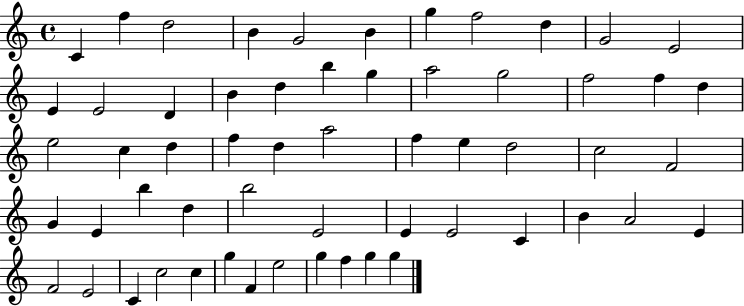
X:1
T:
M:C
L:1/8
K:C
C2 f2 d4 | B2 G4 B2 | g2 f4 d2 | G4 E4 |
E2 E4 D2 | B2 d2 b2 g2 | a4 g4 | f4 f2 d2 |
e4 c2 d2 | f2 d2 a4 | f2 e2 d4 | c4 F4 |
G2 E2 b2 d2 | b4 E4 | E2 E4 C2 | B2 A4 E2 |
F4 E4 | C2 c4 c2 | g2 F2 e4 | g2 f2 g2 g2 |]